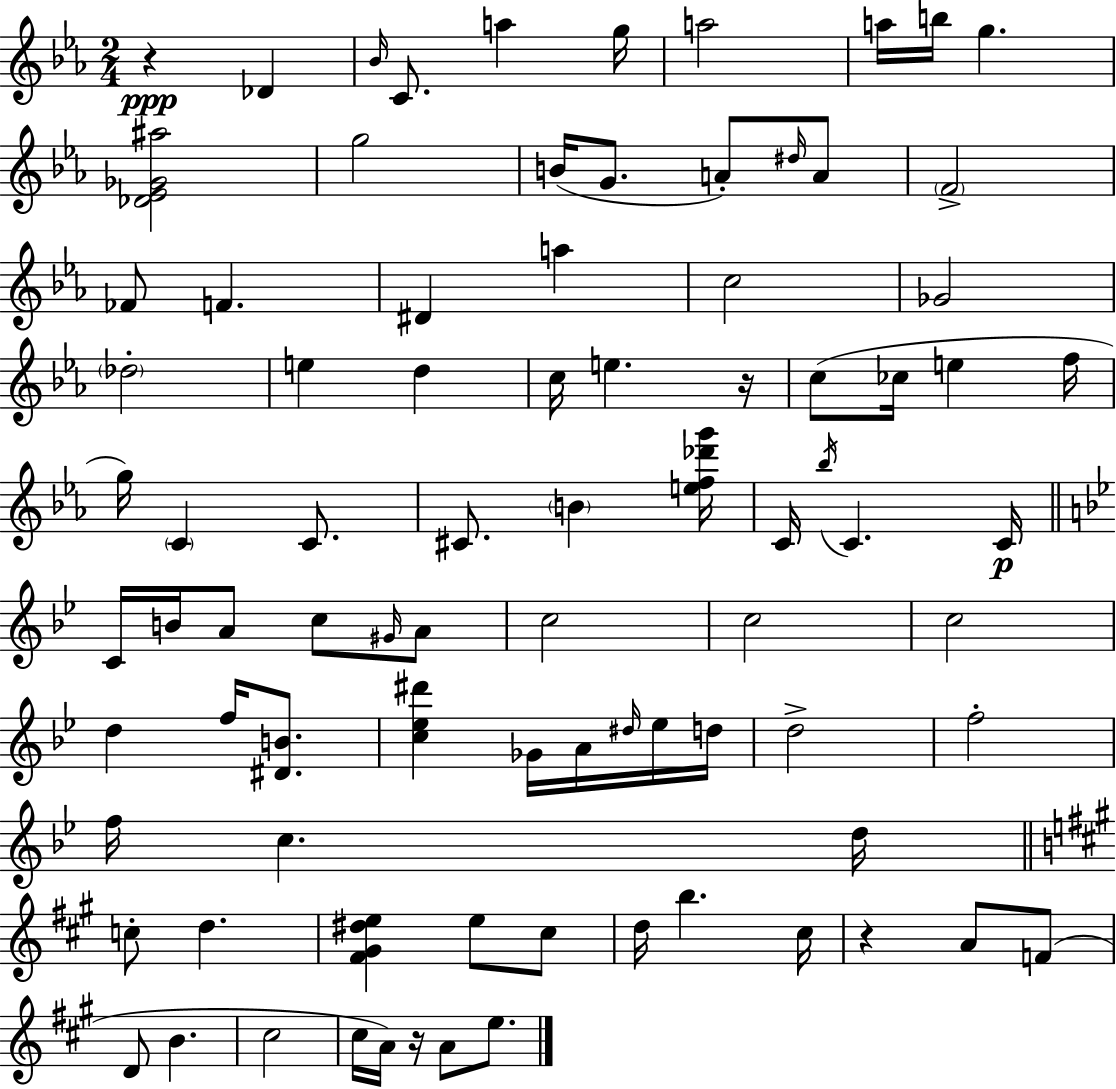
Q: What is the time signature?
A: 2/4